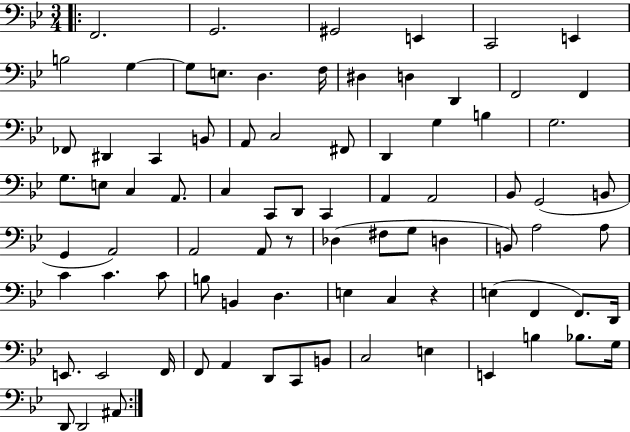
{
  \clef bass
  \numericTimeSignature
  \time 3/4
  \key bes \major
  \repeat volta 2 { \bar ".|:" f,2. | g,2. | gis,2 e,4 | c,2 e,4 | \break b2 g4~ | g8 e8. d4. f16 | dis4 d4 d,4 | f,2 f,4 | \break fes,8 dis,4 c,4 b,8 | a,8 c2 fis,8 | d,4 g4 b4 | g2. | \break g8. e8 c4 a,8. | c4 c,8 d,8 c,4 | a,4 a,2 | bes,8 g,2( b,8 | \break g,4 a,2) | a,2 a,8 r8 | des4( fis8 g8 d4 | b,8) a2 a8 | \break c'4 c'4. c'8 | b8 b,4 d4. | e4 c4 r4 | e4( f,4 f,8.) d,16 | \break e,8. e,2 f,16 | f,8 a,4 d,8 c,8 b,8 | c2 e4 | e,4 b4 bes8. g16 | \break d,8 d,2 ais,8 | }
}